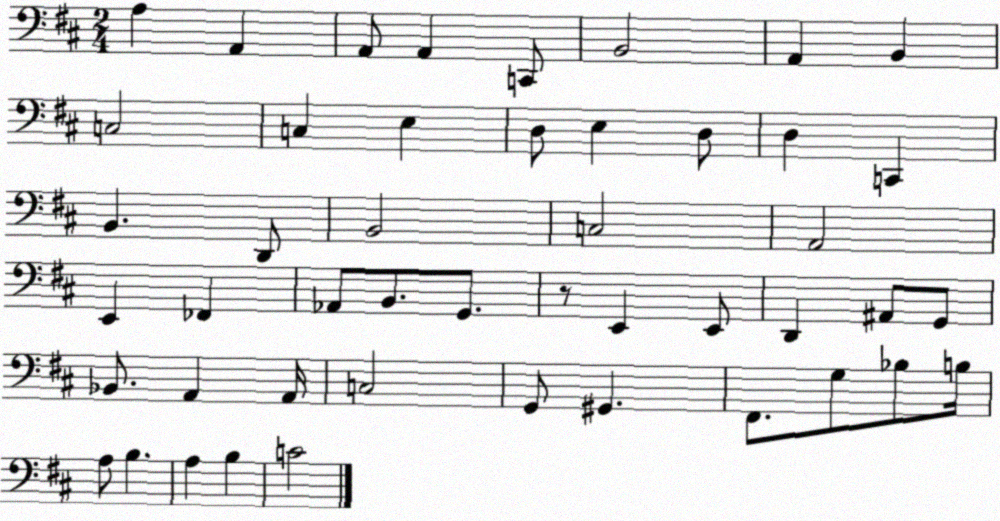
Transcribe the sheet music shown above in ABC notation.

X:1
T:
M:2/4
L:1/8
K:D clef=bass
A,2 A,,2 | A,, A,,2 =C,, | B,,4 | A,,2 B,,2 |
=C,4 | =C,2 E,2 | D, E,2 D, | D,2 =C,,2 |
B,,3 D,, | B,,4 | =C,4 | A,,4 |
E,,2 _F,,2 | _A,, B,,3/2 G,,3/2 | z E,,2 E,, | D,,2 ^A,, G,, |
_B,,3/2 A,,2 A,,/2 | =C,4 | G,, ^G,,3 | F,,3/2 G, _B, =B,/2 |
A, B,3 | A,2 B,2 | =C4 |]